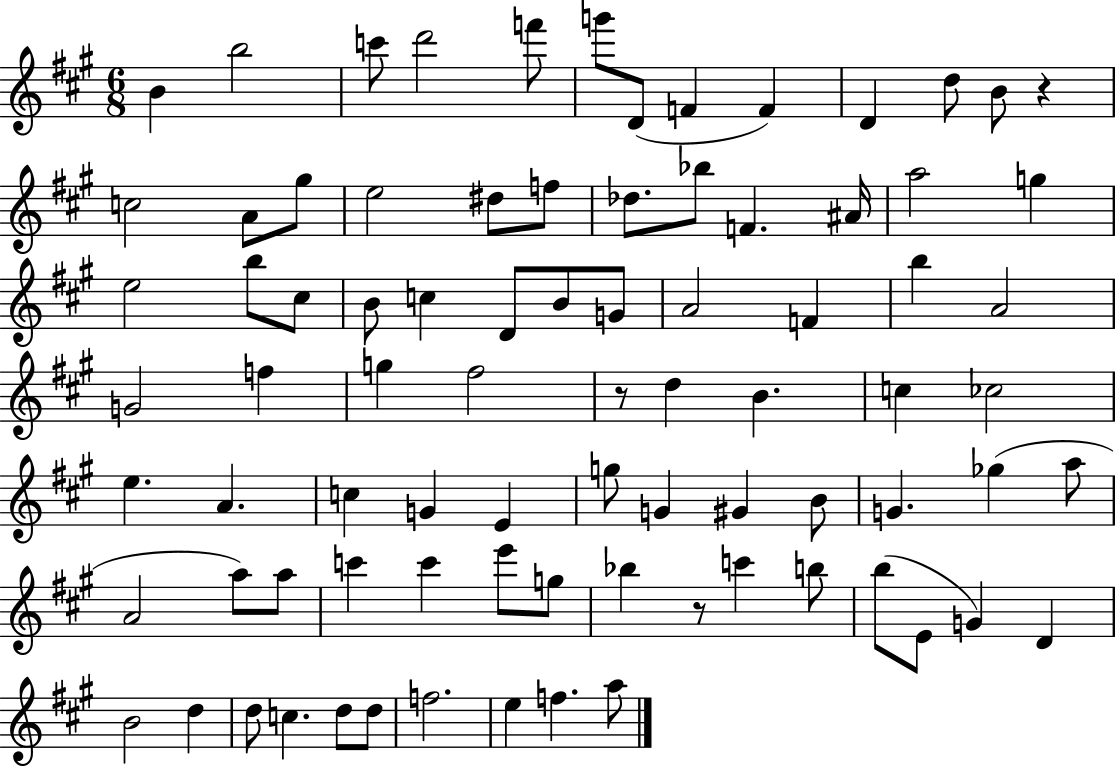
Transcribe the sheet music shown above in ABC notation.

X:1
T:
M:6/8
L:1/8
K:A
B2 b4 | =c' d'4 =f' | =g' (D =F2 =F2) | D2 d B z2 |
=c4 A g | e4 ^d =f | _d3/2 _b =F3 ^A/2 | a4 =g2 |
e4 b c | B =c2 D B =G | A4 =F2 | b2 A4 |
=G4 =f2 | =g2 f4 | z d2 B3 | =c2 _c4 |
e3 A3 | =c2 =G2 E2 | =g =G2 ^G2 B | =G3 (_g2 a |
A4 a) a | =c'2 =c'2 e' =g | _b2 z =c'2 =b | (b E =G2) D2 |
B4 d2 | d =c3 d d | =f6 | e2 =f3 a |]